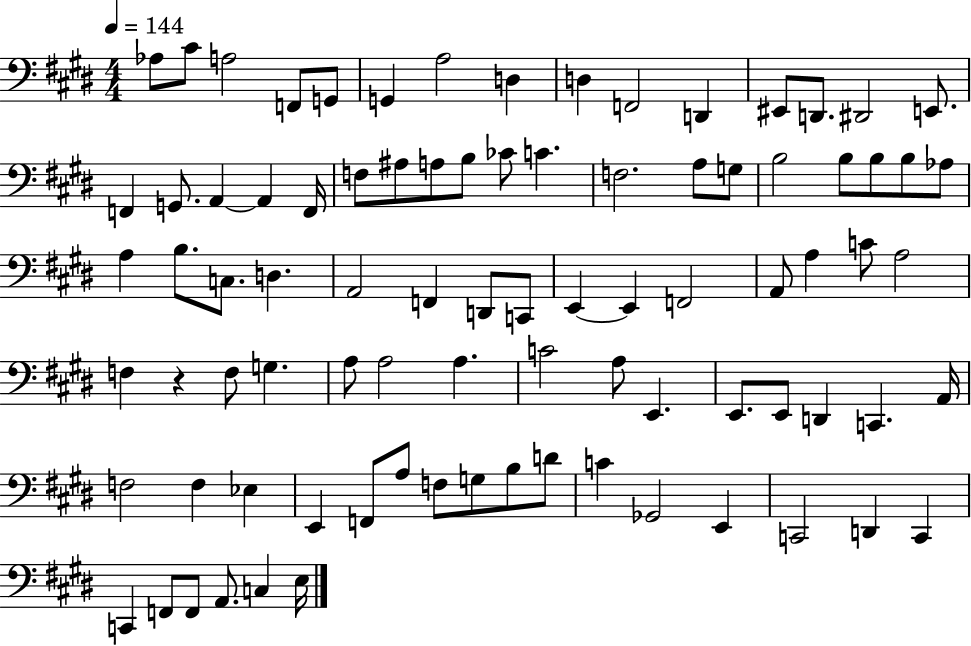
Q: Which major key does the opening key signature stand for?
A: E major